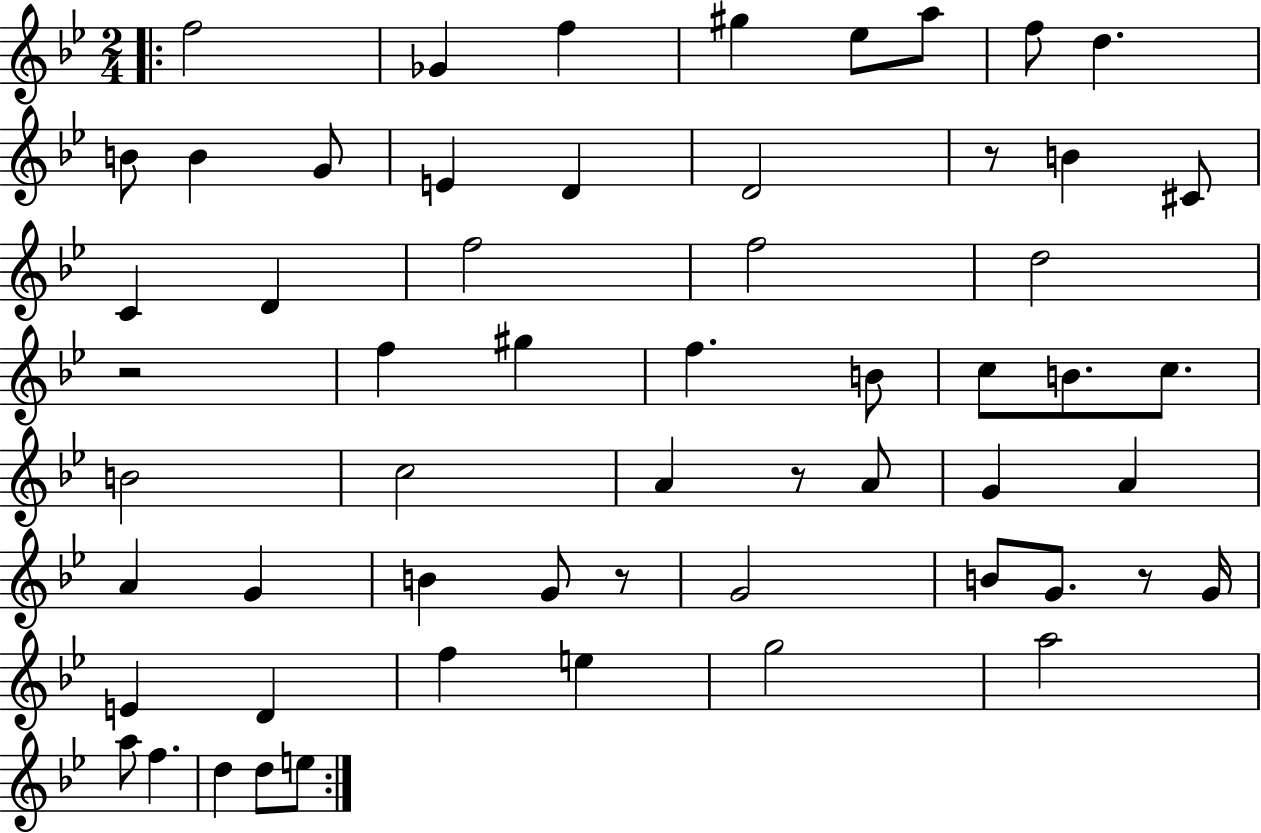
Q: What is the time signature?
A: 2/4